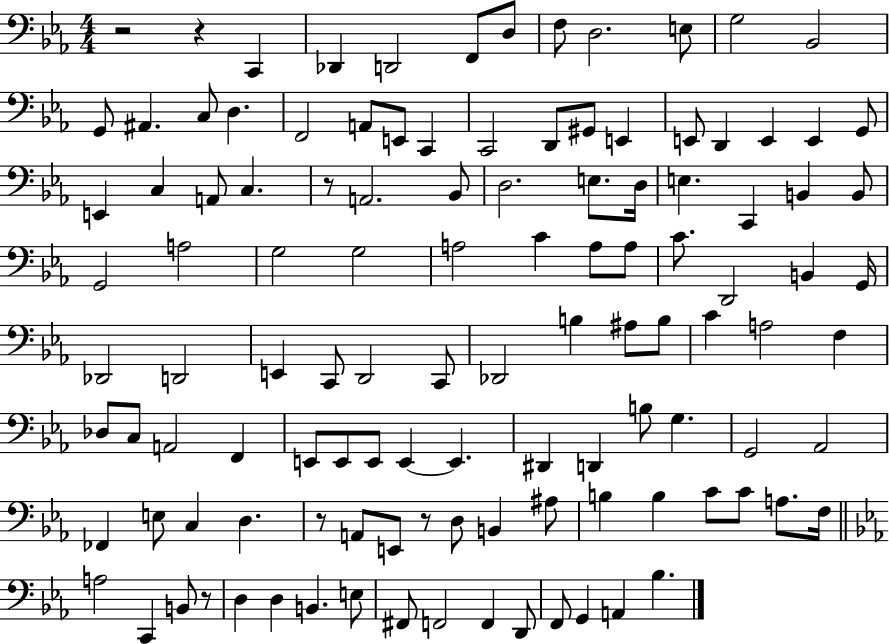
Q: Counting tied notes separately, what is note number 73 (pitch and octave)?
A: E2